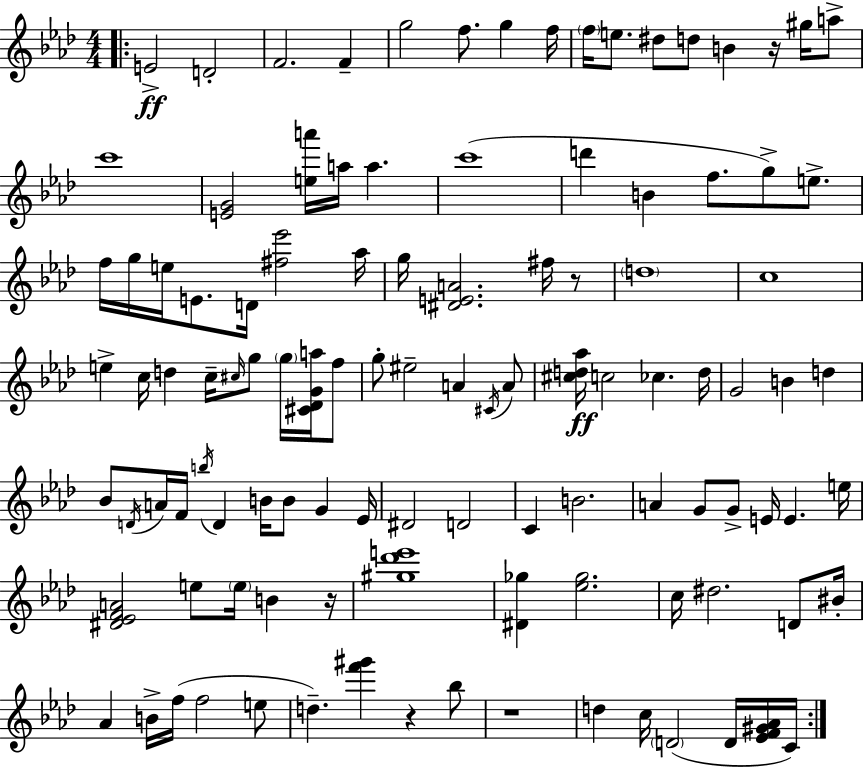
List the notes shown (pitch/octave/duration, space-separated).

E4/h D4/h F4/h. F4/q G5/h F5/e. G5/q F5/s F5/s E5/e. D#5/e D5/e B4/q R/s G#5/s A5/e C6/w [E4,G4]/h [E5,A6]/s A5/s A5/q. C6/w D6/q B4/q F5/e. G5/e E5/e. F5/s G5/s E5/s E4/e. D4/s [F#5,Eb6]/h Ab5/s G5/s [D#4,E4,A4]/h. F#5/s R/e D5/w C5/w E5/q C5/s D5/q C5/s {C#5/s} G5/e G5/s [C#4,Db4,G4,A5]/s F5/e G5/e E#5/h A4/q {C#4/s} A4/e [C#5,D5,Ab5]/s C5/h Cb5/q. D5/s G4/h B4/q D5/q Bb4/e {D4/s} A4/s F4/s {B5/s} D4/q B4/s B4/e G4/q Eb4/s D#4/h D4/h C4/q B4/h. A4/q G4/e G4/e E4/s E4/q. E5/s [D#4,Eb4,F4,A4]/h E5/e E5/s B4/q R/s [G#5,Db6,E6]/w [D#4,Gb5]/q [Eb5,Gb5]/h. C5/s D#5/h. D4/e B#4/s Ab4/q B4/s F5/s F5/h E5/e D5/q. [F6,G#6]/q R/q Bb5/e R/w D5/q C5/s D4/h D4/s [Eb4,F4,G#4,Ab4]/s C4/s